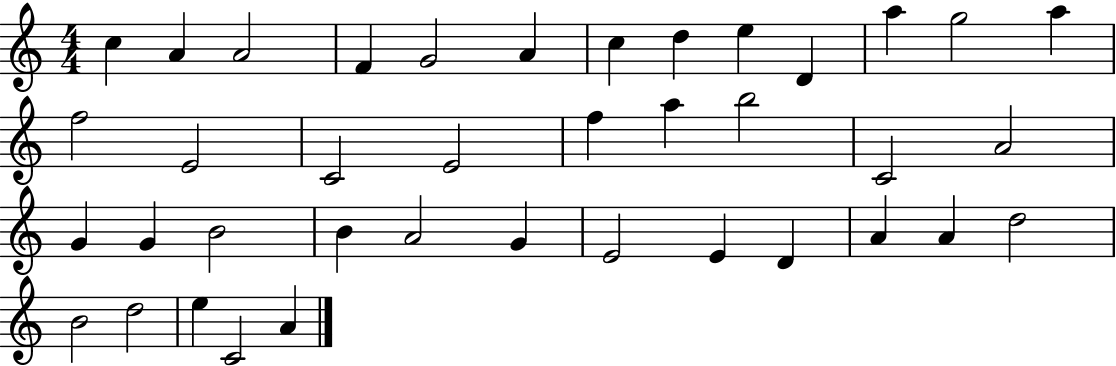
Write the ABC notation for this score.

X:1
T:
M:4/4
L:1/8
K:C
c2 A2 A4 | F2 G4 A2 | c2 d2 e2 D2 | a2 g4 a2 |
f4 E4 | C4 E4 | f2 a2 b4 | C4 A4 |
G2 G2 B4 | B2 A4 G2 | E4 E2 D2 | A2 A2 d4 |
B4 d4 | e2 C4 A2 |]